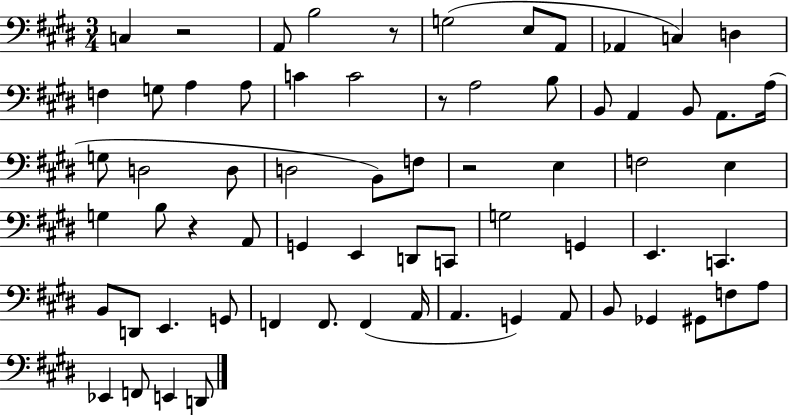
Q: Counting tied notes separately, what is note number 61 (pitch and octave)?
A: E2